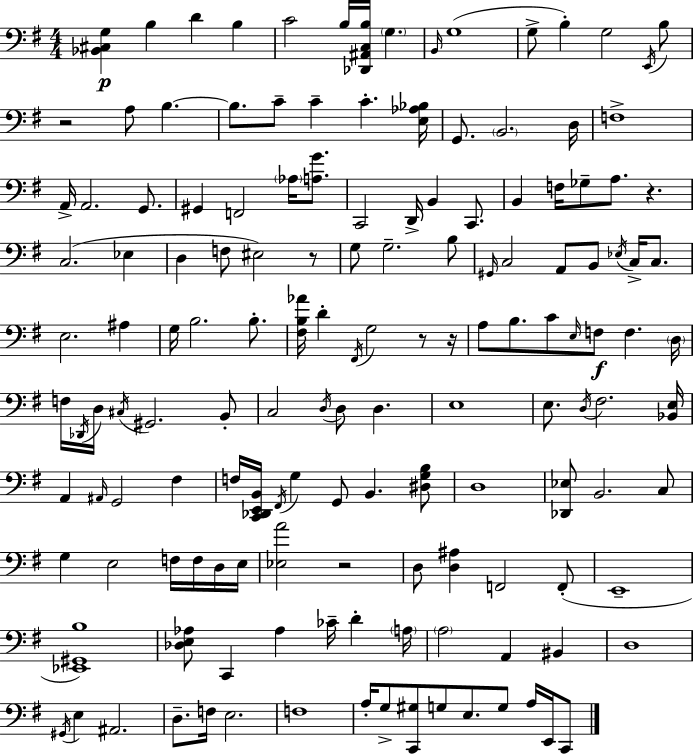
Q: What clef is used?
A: bass